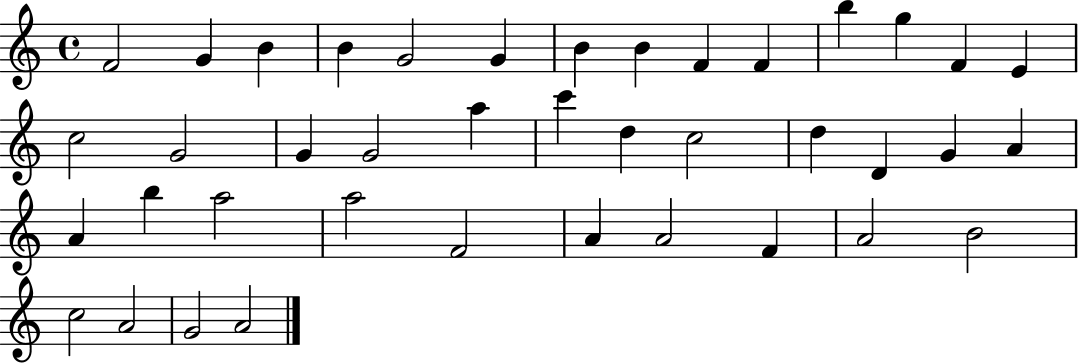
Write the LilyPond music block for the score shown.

{
  \clef treble
  \time 4/4
  \defaultTimeSignature
  \key c \major
  f'2 g'4 b'4 | b'4 g'2 g'4 | b'4 b'4 f'4 f'4 | b''4 g''4 f'4 e'4 | \break c''2 g'2 | g'4 g'2 a''4 | c'''4 d''4 c''2 | d''4 d'4 g'4 a'4 | \break a'4 b''4 a''2 | a''2 f'2 | a'4 a'2 f'4 | a'2 b'2 | \break c''2 a'2 | g'2 a'2 | \bar "|."
}